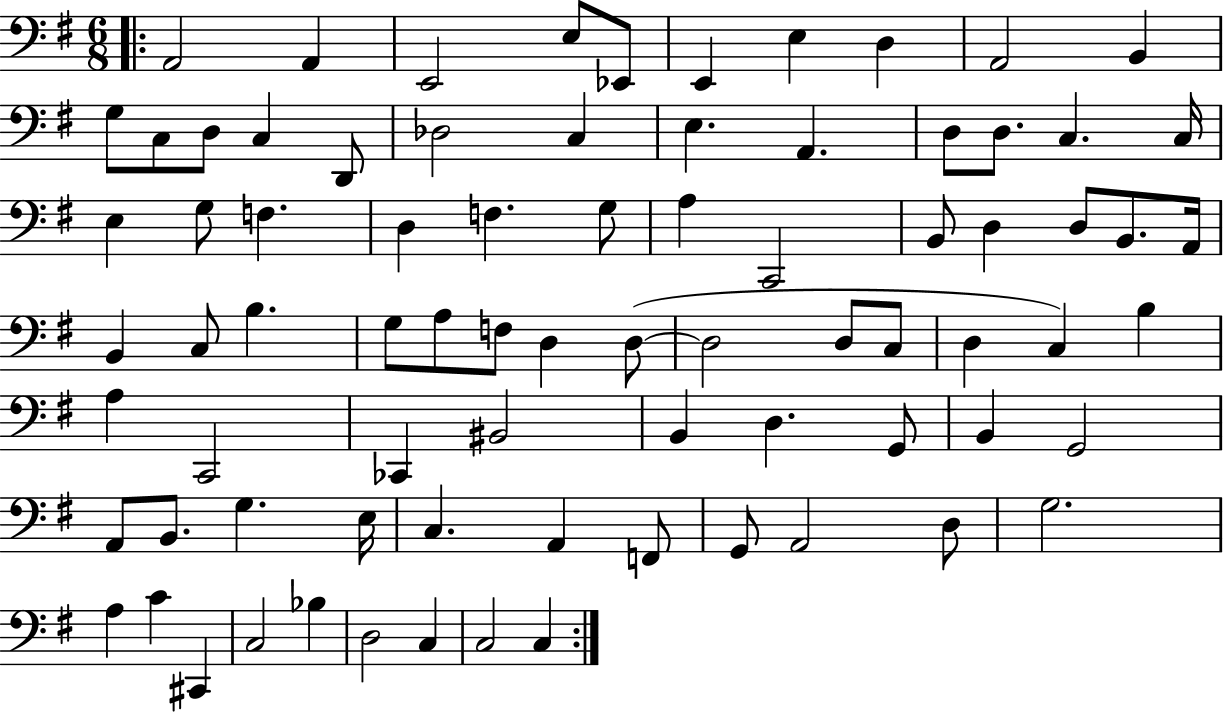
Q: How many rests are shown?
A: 0